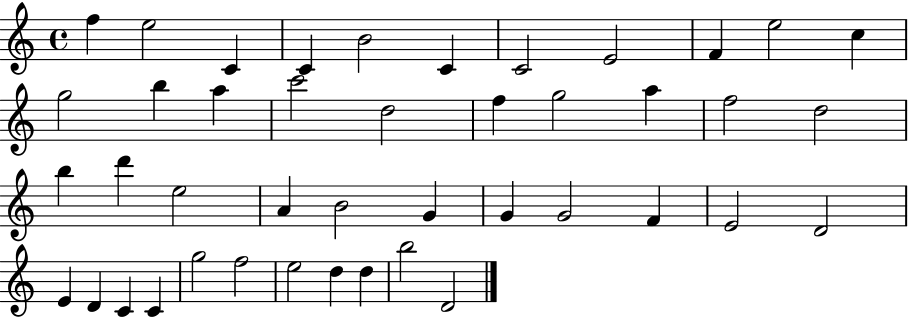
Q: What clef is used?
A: treble